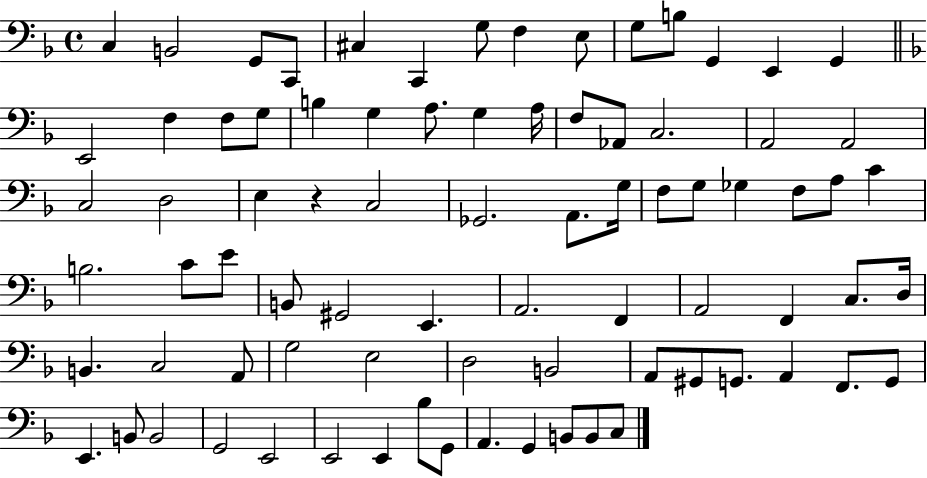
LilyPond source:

{
  \clef bass
  \time 4/4
  \defaultTimeSignature
  \key f \major
  c4 b,2 g,8 c,8 | cis4 c,4 g8 f4 e8 | g8 b8 g,4 e,4 g,4 | \bar "||" \break \key f \major e,2 f4 f8 g8 | b4 g4 a8. g4 a16 | f8 aes,8 c2. | a,2 a,2 | \break c2 d2 | e4 r4 c2 | ges,2. a,8. g16 | f8 g8 ges4 f8 a8 c'4 | \break b2. c'8 e'8 | b,8 gis,2 e,4. | a,2. f,4 | a,2 f,4 c8. d16 | \break b,4. c2 a,8 | g2 e2 | d2 b,2 | a,8 gis,8 g,8. a,4 f,8. g,8 | \break e,4. b,8 b,2 | g,2 e,2 | e,2 e,4 bes8 g,8 | a,4. g,4 b,8 b,8 c8 | \break \bar "|."
}